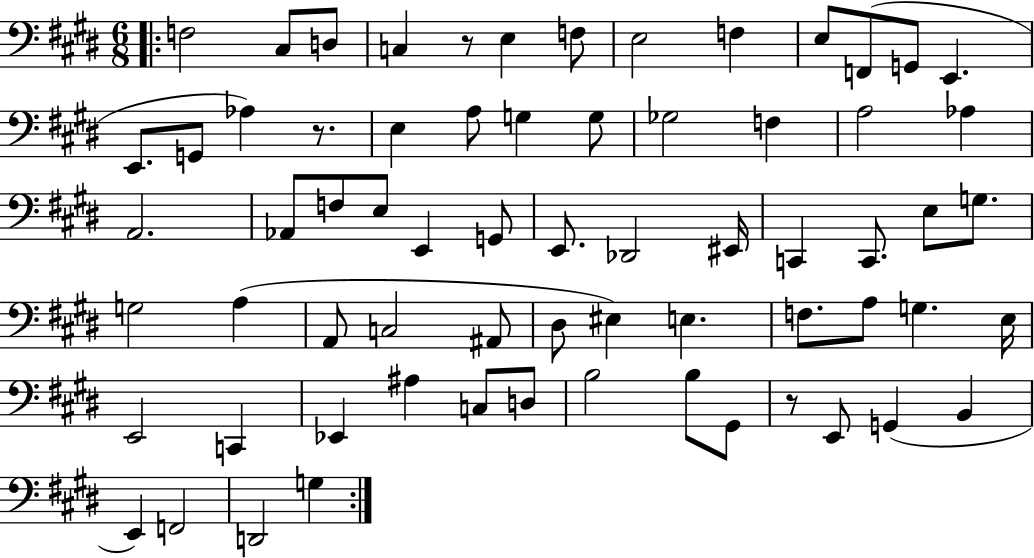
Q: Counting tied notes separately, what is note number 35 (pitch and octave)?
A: E3